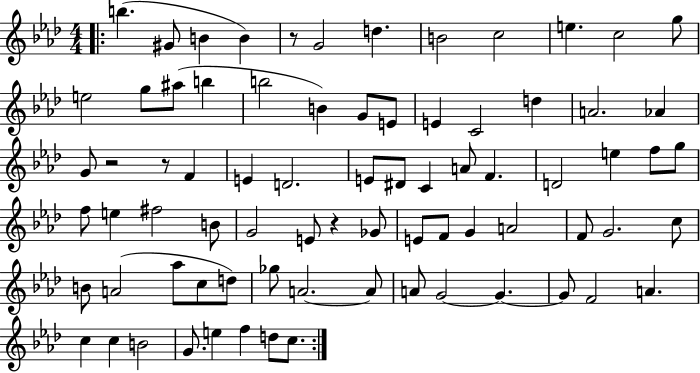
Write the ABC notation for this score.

X:1
T:
M:4/4
L:1/8
K:Ab
|: (=b3 ^G =B2 =B2) | z G4 =d3 | =B4 c4 | =e3 c4 g |
=e4 g (^a =b2 | =b4 =B2) G =E | =E2 C4 =d2 | =A6 _A2 |
G z4 z F2 | =E2 =D6 | =E ^D C2 =A F3 | =D4 =e2 f g |
f =e2 ^f4 =B | G4 =E z2 _G | =E F G2 =A4 | F G6 c |
=B (=A4 _a c =d) | _g =A6- =A | =A G4- G3- | G F4 =A3 |
c2 c2 =B4 | G3/2 =e2 f2 =d c3/2 :|